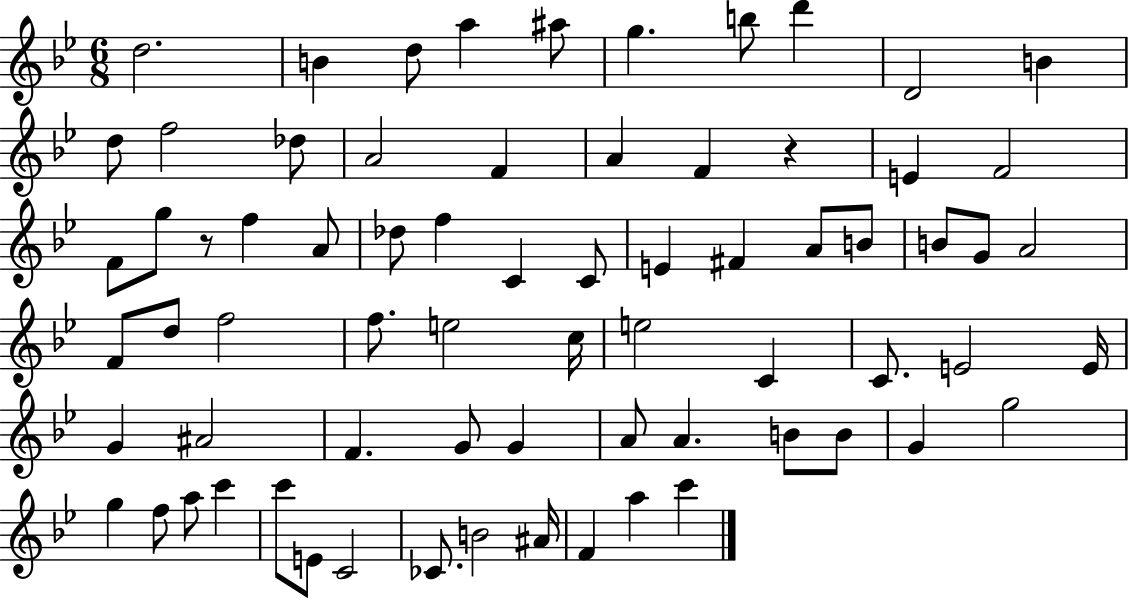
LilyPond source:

{
  \clef treble
  \numericTimeSignature
  \time 6/8
  \key bes \major
  d''2. | b'4 d''8 a''4 ais''8 | g''4. b''8 d'''4 | d'2 b'4 | \break d''8 f''2 des''8 | a'2 f'4 | a'4 f'4 r4 | e'4 f'2 | \break f'8 g''8 r8 f''4 a'8 | des''8 f''4 c'4 c'8 | e'4 fis'4 a'8 b'8 | b'8 g'8 a'2 | \break f'8 d''8 f''2 | f''8. e''2 c''16 | e''2 c'4 | c'8. e'2 e'16 | \break g'4 ais'2 | f'4. g'8 g'4 | a'8 a'4. b'8 b'8 | g'4 g''2 | \break g''4 f''8 a''8 c'''4 | c'''8 e'8 c'2 | ces'8. b'2 ais'16 | f'4 a''4 c'''4 | \break \bar "|."
}